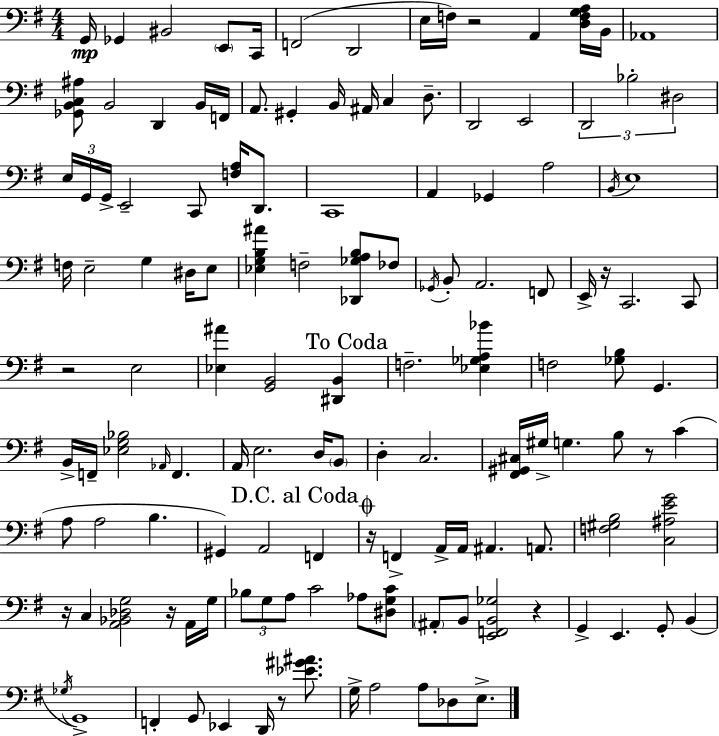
{
  \clef bass
  \numericTimeSignature
  \time 4/4
  \key g \major
  g,16\mp ges,4 bis,2 \parenthesize e,8 c,16 | f,2( d,2 | e16 f16) r2 a,4 <d f g a>16 b,16 | aes,1 | \break <ges, b, c ais>8 b,2 d,4 b,16 f,16 | a,8. gis,4-. b,16 ais,16 c4 d8.-- | d,2 e,2 | \tuplet 3/2 { d,2 bes2-. dis2 } | \break \tuplet 3/2 { e16 g,16 g,16-> } e,2-- c,8 <f a>16 d,8. | c,1 | a,4 ges,4 a2 | \acciaccatura { b,16 } e1 | \break f16 e2-- g4 dis16 e8 | <ees g b ais'>4 f2-- <des, ges a b>8 fes8 | \acciaccatura { ges,16 } b,8-. a,2. f,8 | e,16-> r16 c,2. c,8 | \break r2 e2 | <ees ais'>4 <g, b,>2 <dis, b,>4 | \once \override Score.RehearsalMark.break-visibility = #begin-of-line-invisible \once \override Score.RehearsalMark.self-alignment-X = #RIGHT \mark "To Coda" f2.-- <ees ges a bes'>4 | f2 <ges b>8 g,4. | \break b,16-> f,16-- <ees g bes>2 \grace { aes,16 } f,4. | a,16 e2. d16 \parenthesize b,8 | d4-. c2. | <fis, gis, cis>16 gis16-> g4. b8 r8 c'4( | \break a8 a2 b4. | gis,4) a,2 f,4 | \once \override Score.RehearsalMark.break-visibility = #begin-of-line-invisible \once \override Score.RehearsalMark.self-alignment-X = #RIGHT \mark "D.C. al Coda" <>^\markup { \musicglyph "scripts.coda" } r16 f,4-> a,16-> a,16 ais,4. a,8. | <f gis b>2 <c ais e' g'>2 | \break r16 c4 <a, bes, des g>2 r16 a,16 g16 | \tuplet 3/2 { bes8 g8 a8 } c'2 aes8 <dis g c'>8 | \parenthesize ais,8-. b,8 <e, f, b, ges>2 r4 | g,4-> e,4. g,8-. b,4( | \break \acciaccatura { ges16 } g,1->) | f,4-. g,8 ees,4 d,16 r8 <ees' gis' ais'>8. | g16-> a2 a8 des8 e8.-> | \bar "|."
}